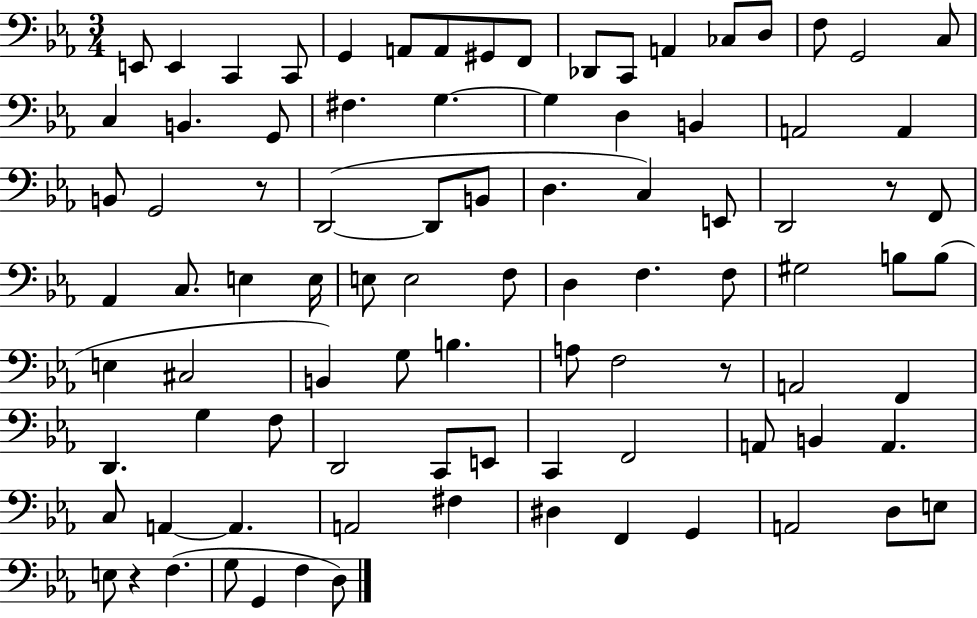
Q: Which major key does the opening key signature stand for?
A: Eb major